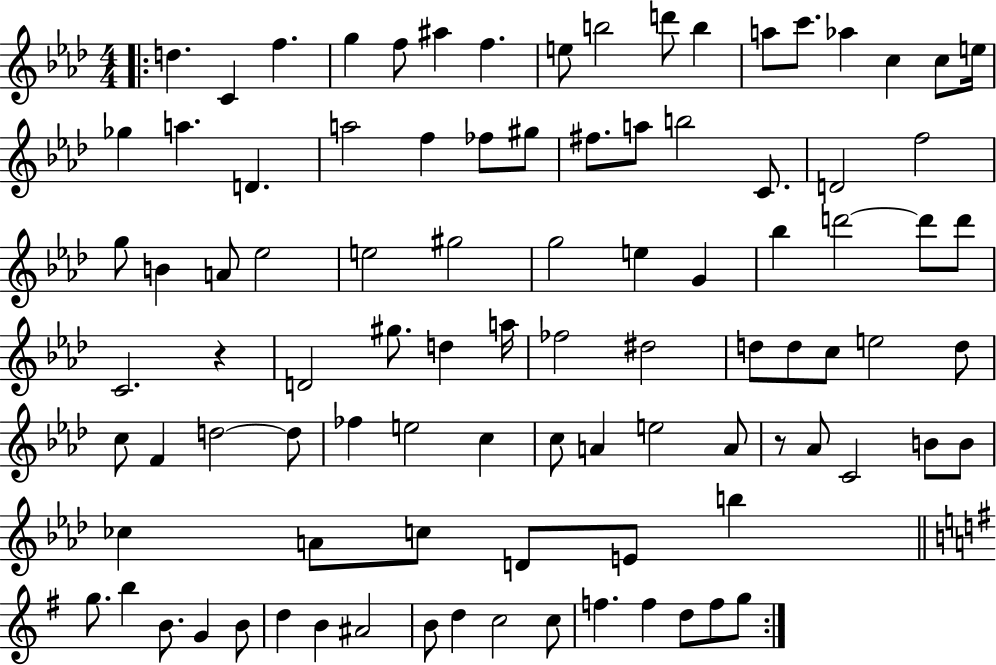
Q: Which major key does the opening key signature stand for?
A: Ab major